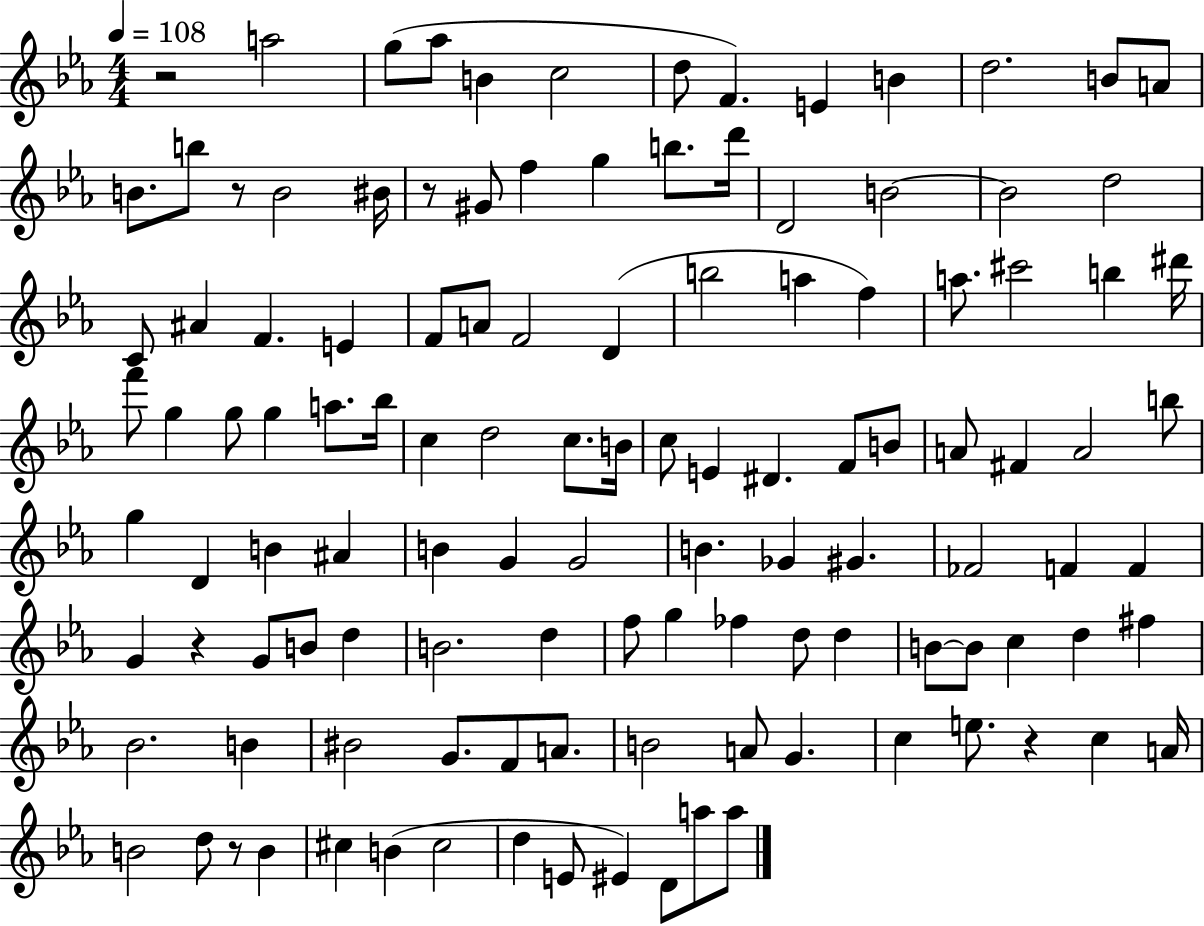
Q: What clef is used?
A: treble